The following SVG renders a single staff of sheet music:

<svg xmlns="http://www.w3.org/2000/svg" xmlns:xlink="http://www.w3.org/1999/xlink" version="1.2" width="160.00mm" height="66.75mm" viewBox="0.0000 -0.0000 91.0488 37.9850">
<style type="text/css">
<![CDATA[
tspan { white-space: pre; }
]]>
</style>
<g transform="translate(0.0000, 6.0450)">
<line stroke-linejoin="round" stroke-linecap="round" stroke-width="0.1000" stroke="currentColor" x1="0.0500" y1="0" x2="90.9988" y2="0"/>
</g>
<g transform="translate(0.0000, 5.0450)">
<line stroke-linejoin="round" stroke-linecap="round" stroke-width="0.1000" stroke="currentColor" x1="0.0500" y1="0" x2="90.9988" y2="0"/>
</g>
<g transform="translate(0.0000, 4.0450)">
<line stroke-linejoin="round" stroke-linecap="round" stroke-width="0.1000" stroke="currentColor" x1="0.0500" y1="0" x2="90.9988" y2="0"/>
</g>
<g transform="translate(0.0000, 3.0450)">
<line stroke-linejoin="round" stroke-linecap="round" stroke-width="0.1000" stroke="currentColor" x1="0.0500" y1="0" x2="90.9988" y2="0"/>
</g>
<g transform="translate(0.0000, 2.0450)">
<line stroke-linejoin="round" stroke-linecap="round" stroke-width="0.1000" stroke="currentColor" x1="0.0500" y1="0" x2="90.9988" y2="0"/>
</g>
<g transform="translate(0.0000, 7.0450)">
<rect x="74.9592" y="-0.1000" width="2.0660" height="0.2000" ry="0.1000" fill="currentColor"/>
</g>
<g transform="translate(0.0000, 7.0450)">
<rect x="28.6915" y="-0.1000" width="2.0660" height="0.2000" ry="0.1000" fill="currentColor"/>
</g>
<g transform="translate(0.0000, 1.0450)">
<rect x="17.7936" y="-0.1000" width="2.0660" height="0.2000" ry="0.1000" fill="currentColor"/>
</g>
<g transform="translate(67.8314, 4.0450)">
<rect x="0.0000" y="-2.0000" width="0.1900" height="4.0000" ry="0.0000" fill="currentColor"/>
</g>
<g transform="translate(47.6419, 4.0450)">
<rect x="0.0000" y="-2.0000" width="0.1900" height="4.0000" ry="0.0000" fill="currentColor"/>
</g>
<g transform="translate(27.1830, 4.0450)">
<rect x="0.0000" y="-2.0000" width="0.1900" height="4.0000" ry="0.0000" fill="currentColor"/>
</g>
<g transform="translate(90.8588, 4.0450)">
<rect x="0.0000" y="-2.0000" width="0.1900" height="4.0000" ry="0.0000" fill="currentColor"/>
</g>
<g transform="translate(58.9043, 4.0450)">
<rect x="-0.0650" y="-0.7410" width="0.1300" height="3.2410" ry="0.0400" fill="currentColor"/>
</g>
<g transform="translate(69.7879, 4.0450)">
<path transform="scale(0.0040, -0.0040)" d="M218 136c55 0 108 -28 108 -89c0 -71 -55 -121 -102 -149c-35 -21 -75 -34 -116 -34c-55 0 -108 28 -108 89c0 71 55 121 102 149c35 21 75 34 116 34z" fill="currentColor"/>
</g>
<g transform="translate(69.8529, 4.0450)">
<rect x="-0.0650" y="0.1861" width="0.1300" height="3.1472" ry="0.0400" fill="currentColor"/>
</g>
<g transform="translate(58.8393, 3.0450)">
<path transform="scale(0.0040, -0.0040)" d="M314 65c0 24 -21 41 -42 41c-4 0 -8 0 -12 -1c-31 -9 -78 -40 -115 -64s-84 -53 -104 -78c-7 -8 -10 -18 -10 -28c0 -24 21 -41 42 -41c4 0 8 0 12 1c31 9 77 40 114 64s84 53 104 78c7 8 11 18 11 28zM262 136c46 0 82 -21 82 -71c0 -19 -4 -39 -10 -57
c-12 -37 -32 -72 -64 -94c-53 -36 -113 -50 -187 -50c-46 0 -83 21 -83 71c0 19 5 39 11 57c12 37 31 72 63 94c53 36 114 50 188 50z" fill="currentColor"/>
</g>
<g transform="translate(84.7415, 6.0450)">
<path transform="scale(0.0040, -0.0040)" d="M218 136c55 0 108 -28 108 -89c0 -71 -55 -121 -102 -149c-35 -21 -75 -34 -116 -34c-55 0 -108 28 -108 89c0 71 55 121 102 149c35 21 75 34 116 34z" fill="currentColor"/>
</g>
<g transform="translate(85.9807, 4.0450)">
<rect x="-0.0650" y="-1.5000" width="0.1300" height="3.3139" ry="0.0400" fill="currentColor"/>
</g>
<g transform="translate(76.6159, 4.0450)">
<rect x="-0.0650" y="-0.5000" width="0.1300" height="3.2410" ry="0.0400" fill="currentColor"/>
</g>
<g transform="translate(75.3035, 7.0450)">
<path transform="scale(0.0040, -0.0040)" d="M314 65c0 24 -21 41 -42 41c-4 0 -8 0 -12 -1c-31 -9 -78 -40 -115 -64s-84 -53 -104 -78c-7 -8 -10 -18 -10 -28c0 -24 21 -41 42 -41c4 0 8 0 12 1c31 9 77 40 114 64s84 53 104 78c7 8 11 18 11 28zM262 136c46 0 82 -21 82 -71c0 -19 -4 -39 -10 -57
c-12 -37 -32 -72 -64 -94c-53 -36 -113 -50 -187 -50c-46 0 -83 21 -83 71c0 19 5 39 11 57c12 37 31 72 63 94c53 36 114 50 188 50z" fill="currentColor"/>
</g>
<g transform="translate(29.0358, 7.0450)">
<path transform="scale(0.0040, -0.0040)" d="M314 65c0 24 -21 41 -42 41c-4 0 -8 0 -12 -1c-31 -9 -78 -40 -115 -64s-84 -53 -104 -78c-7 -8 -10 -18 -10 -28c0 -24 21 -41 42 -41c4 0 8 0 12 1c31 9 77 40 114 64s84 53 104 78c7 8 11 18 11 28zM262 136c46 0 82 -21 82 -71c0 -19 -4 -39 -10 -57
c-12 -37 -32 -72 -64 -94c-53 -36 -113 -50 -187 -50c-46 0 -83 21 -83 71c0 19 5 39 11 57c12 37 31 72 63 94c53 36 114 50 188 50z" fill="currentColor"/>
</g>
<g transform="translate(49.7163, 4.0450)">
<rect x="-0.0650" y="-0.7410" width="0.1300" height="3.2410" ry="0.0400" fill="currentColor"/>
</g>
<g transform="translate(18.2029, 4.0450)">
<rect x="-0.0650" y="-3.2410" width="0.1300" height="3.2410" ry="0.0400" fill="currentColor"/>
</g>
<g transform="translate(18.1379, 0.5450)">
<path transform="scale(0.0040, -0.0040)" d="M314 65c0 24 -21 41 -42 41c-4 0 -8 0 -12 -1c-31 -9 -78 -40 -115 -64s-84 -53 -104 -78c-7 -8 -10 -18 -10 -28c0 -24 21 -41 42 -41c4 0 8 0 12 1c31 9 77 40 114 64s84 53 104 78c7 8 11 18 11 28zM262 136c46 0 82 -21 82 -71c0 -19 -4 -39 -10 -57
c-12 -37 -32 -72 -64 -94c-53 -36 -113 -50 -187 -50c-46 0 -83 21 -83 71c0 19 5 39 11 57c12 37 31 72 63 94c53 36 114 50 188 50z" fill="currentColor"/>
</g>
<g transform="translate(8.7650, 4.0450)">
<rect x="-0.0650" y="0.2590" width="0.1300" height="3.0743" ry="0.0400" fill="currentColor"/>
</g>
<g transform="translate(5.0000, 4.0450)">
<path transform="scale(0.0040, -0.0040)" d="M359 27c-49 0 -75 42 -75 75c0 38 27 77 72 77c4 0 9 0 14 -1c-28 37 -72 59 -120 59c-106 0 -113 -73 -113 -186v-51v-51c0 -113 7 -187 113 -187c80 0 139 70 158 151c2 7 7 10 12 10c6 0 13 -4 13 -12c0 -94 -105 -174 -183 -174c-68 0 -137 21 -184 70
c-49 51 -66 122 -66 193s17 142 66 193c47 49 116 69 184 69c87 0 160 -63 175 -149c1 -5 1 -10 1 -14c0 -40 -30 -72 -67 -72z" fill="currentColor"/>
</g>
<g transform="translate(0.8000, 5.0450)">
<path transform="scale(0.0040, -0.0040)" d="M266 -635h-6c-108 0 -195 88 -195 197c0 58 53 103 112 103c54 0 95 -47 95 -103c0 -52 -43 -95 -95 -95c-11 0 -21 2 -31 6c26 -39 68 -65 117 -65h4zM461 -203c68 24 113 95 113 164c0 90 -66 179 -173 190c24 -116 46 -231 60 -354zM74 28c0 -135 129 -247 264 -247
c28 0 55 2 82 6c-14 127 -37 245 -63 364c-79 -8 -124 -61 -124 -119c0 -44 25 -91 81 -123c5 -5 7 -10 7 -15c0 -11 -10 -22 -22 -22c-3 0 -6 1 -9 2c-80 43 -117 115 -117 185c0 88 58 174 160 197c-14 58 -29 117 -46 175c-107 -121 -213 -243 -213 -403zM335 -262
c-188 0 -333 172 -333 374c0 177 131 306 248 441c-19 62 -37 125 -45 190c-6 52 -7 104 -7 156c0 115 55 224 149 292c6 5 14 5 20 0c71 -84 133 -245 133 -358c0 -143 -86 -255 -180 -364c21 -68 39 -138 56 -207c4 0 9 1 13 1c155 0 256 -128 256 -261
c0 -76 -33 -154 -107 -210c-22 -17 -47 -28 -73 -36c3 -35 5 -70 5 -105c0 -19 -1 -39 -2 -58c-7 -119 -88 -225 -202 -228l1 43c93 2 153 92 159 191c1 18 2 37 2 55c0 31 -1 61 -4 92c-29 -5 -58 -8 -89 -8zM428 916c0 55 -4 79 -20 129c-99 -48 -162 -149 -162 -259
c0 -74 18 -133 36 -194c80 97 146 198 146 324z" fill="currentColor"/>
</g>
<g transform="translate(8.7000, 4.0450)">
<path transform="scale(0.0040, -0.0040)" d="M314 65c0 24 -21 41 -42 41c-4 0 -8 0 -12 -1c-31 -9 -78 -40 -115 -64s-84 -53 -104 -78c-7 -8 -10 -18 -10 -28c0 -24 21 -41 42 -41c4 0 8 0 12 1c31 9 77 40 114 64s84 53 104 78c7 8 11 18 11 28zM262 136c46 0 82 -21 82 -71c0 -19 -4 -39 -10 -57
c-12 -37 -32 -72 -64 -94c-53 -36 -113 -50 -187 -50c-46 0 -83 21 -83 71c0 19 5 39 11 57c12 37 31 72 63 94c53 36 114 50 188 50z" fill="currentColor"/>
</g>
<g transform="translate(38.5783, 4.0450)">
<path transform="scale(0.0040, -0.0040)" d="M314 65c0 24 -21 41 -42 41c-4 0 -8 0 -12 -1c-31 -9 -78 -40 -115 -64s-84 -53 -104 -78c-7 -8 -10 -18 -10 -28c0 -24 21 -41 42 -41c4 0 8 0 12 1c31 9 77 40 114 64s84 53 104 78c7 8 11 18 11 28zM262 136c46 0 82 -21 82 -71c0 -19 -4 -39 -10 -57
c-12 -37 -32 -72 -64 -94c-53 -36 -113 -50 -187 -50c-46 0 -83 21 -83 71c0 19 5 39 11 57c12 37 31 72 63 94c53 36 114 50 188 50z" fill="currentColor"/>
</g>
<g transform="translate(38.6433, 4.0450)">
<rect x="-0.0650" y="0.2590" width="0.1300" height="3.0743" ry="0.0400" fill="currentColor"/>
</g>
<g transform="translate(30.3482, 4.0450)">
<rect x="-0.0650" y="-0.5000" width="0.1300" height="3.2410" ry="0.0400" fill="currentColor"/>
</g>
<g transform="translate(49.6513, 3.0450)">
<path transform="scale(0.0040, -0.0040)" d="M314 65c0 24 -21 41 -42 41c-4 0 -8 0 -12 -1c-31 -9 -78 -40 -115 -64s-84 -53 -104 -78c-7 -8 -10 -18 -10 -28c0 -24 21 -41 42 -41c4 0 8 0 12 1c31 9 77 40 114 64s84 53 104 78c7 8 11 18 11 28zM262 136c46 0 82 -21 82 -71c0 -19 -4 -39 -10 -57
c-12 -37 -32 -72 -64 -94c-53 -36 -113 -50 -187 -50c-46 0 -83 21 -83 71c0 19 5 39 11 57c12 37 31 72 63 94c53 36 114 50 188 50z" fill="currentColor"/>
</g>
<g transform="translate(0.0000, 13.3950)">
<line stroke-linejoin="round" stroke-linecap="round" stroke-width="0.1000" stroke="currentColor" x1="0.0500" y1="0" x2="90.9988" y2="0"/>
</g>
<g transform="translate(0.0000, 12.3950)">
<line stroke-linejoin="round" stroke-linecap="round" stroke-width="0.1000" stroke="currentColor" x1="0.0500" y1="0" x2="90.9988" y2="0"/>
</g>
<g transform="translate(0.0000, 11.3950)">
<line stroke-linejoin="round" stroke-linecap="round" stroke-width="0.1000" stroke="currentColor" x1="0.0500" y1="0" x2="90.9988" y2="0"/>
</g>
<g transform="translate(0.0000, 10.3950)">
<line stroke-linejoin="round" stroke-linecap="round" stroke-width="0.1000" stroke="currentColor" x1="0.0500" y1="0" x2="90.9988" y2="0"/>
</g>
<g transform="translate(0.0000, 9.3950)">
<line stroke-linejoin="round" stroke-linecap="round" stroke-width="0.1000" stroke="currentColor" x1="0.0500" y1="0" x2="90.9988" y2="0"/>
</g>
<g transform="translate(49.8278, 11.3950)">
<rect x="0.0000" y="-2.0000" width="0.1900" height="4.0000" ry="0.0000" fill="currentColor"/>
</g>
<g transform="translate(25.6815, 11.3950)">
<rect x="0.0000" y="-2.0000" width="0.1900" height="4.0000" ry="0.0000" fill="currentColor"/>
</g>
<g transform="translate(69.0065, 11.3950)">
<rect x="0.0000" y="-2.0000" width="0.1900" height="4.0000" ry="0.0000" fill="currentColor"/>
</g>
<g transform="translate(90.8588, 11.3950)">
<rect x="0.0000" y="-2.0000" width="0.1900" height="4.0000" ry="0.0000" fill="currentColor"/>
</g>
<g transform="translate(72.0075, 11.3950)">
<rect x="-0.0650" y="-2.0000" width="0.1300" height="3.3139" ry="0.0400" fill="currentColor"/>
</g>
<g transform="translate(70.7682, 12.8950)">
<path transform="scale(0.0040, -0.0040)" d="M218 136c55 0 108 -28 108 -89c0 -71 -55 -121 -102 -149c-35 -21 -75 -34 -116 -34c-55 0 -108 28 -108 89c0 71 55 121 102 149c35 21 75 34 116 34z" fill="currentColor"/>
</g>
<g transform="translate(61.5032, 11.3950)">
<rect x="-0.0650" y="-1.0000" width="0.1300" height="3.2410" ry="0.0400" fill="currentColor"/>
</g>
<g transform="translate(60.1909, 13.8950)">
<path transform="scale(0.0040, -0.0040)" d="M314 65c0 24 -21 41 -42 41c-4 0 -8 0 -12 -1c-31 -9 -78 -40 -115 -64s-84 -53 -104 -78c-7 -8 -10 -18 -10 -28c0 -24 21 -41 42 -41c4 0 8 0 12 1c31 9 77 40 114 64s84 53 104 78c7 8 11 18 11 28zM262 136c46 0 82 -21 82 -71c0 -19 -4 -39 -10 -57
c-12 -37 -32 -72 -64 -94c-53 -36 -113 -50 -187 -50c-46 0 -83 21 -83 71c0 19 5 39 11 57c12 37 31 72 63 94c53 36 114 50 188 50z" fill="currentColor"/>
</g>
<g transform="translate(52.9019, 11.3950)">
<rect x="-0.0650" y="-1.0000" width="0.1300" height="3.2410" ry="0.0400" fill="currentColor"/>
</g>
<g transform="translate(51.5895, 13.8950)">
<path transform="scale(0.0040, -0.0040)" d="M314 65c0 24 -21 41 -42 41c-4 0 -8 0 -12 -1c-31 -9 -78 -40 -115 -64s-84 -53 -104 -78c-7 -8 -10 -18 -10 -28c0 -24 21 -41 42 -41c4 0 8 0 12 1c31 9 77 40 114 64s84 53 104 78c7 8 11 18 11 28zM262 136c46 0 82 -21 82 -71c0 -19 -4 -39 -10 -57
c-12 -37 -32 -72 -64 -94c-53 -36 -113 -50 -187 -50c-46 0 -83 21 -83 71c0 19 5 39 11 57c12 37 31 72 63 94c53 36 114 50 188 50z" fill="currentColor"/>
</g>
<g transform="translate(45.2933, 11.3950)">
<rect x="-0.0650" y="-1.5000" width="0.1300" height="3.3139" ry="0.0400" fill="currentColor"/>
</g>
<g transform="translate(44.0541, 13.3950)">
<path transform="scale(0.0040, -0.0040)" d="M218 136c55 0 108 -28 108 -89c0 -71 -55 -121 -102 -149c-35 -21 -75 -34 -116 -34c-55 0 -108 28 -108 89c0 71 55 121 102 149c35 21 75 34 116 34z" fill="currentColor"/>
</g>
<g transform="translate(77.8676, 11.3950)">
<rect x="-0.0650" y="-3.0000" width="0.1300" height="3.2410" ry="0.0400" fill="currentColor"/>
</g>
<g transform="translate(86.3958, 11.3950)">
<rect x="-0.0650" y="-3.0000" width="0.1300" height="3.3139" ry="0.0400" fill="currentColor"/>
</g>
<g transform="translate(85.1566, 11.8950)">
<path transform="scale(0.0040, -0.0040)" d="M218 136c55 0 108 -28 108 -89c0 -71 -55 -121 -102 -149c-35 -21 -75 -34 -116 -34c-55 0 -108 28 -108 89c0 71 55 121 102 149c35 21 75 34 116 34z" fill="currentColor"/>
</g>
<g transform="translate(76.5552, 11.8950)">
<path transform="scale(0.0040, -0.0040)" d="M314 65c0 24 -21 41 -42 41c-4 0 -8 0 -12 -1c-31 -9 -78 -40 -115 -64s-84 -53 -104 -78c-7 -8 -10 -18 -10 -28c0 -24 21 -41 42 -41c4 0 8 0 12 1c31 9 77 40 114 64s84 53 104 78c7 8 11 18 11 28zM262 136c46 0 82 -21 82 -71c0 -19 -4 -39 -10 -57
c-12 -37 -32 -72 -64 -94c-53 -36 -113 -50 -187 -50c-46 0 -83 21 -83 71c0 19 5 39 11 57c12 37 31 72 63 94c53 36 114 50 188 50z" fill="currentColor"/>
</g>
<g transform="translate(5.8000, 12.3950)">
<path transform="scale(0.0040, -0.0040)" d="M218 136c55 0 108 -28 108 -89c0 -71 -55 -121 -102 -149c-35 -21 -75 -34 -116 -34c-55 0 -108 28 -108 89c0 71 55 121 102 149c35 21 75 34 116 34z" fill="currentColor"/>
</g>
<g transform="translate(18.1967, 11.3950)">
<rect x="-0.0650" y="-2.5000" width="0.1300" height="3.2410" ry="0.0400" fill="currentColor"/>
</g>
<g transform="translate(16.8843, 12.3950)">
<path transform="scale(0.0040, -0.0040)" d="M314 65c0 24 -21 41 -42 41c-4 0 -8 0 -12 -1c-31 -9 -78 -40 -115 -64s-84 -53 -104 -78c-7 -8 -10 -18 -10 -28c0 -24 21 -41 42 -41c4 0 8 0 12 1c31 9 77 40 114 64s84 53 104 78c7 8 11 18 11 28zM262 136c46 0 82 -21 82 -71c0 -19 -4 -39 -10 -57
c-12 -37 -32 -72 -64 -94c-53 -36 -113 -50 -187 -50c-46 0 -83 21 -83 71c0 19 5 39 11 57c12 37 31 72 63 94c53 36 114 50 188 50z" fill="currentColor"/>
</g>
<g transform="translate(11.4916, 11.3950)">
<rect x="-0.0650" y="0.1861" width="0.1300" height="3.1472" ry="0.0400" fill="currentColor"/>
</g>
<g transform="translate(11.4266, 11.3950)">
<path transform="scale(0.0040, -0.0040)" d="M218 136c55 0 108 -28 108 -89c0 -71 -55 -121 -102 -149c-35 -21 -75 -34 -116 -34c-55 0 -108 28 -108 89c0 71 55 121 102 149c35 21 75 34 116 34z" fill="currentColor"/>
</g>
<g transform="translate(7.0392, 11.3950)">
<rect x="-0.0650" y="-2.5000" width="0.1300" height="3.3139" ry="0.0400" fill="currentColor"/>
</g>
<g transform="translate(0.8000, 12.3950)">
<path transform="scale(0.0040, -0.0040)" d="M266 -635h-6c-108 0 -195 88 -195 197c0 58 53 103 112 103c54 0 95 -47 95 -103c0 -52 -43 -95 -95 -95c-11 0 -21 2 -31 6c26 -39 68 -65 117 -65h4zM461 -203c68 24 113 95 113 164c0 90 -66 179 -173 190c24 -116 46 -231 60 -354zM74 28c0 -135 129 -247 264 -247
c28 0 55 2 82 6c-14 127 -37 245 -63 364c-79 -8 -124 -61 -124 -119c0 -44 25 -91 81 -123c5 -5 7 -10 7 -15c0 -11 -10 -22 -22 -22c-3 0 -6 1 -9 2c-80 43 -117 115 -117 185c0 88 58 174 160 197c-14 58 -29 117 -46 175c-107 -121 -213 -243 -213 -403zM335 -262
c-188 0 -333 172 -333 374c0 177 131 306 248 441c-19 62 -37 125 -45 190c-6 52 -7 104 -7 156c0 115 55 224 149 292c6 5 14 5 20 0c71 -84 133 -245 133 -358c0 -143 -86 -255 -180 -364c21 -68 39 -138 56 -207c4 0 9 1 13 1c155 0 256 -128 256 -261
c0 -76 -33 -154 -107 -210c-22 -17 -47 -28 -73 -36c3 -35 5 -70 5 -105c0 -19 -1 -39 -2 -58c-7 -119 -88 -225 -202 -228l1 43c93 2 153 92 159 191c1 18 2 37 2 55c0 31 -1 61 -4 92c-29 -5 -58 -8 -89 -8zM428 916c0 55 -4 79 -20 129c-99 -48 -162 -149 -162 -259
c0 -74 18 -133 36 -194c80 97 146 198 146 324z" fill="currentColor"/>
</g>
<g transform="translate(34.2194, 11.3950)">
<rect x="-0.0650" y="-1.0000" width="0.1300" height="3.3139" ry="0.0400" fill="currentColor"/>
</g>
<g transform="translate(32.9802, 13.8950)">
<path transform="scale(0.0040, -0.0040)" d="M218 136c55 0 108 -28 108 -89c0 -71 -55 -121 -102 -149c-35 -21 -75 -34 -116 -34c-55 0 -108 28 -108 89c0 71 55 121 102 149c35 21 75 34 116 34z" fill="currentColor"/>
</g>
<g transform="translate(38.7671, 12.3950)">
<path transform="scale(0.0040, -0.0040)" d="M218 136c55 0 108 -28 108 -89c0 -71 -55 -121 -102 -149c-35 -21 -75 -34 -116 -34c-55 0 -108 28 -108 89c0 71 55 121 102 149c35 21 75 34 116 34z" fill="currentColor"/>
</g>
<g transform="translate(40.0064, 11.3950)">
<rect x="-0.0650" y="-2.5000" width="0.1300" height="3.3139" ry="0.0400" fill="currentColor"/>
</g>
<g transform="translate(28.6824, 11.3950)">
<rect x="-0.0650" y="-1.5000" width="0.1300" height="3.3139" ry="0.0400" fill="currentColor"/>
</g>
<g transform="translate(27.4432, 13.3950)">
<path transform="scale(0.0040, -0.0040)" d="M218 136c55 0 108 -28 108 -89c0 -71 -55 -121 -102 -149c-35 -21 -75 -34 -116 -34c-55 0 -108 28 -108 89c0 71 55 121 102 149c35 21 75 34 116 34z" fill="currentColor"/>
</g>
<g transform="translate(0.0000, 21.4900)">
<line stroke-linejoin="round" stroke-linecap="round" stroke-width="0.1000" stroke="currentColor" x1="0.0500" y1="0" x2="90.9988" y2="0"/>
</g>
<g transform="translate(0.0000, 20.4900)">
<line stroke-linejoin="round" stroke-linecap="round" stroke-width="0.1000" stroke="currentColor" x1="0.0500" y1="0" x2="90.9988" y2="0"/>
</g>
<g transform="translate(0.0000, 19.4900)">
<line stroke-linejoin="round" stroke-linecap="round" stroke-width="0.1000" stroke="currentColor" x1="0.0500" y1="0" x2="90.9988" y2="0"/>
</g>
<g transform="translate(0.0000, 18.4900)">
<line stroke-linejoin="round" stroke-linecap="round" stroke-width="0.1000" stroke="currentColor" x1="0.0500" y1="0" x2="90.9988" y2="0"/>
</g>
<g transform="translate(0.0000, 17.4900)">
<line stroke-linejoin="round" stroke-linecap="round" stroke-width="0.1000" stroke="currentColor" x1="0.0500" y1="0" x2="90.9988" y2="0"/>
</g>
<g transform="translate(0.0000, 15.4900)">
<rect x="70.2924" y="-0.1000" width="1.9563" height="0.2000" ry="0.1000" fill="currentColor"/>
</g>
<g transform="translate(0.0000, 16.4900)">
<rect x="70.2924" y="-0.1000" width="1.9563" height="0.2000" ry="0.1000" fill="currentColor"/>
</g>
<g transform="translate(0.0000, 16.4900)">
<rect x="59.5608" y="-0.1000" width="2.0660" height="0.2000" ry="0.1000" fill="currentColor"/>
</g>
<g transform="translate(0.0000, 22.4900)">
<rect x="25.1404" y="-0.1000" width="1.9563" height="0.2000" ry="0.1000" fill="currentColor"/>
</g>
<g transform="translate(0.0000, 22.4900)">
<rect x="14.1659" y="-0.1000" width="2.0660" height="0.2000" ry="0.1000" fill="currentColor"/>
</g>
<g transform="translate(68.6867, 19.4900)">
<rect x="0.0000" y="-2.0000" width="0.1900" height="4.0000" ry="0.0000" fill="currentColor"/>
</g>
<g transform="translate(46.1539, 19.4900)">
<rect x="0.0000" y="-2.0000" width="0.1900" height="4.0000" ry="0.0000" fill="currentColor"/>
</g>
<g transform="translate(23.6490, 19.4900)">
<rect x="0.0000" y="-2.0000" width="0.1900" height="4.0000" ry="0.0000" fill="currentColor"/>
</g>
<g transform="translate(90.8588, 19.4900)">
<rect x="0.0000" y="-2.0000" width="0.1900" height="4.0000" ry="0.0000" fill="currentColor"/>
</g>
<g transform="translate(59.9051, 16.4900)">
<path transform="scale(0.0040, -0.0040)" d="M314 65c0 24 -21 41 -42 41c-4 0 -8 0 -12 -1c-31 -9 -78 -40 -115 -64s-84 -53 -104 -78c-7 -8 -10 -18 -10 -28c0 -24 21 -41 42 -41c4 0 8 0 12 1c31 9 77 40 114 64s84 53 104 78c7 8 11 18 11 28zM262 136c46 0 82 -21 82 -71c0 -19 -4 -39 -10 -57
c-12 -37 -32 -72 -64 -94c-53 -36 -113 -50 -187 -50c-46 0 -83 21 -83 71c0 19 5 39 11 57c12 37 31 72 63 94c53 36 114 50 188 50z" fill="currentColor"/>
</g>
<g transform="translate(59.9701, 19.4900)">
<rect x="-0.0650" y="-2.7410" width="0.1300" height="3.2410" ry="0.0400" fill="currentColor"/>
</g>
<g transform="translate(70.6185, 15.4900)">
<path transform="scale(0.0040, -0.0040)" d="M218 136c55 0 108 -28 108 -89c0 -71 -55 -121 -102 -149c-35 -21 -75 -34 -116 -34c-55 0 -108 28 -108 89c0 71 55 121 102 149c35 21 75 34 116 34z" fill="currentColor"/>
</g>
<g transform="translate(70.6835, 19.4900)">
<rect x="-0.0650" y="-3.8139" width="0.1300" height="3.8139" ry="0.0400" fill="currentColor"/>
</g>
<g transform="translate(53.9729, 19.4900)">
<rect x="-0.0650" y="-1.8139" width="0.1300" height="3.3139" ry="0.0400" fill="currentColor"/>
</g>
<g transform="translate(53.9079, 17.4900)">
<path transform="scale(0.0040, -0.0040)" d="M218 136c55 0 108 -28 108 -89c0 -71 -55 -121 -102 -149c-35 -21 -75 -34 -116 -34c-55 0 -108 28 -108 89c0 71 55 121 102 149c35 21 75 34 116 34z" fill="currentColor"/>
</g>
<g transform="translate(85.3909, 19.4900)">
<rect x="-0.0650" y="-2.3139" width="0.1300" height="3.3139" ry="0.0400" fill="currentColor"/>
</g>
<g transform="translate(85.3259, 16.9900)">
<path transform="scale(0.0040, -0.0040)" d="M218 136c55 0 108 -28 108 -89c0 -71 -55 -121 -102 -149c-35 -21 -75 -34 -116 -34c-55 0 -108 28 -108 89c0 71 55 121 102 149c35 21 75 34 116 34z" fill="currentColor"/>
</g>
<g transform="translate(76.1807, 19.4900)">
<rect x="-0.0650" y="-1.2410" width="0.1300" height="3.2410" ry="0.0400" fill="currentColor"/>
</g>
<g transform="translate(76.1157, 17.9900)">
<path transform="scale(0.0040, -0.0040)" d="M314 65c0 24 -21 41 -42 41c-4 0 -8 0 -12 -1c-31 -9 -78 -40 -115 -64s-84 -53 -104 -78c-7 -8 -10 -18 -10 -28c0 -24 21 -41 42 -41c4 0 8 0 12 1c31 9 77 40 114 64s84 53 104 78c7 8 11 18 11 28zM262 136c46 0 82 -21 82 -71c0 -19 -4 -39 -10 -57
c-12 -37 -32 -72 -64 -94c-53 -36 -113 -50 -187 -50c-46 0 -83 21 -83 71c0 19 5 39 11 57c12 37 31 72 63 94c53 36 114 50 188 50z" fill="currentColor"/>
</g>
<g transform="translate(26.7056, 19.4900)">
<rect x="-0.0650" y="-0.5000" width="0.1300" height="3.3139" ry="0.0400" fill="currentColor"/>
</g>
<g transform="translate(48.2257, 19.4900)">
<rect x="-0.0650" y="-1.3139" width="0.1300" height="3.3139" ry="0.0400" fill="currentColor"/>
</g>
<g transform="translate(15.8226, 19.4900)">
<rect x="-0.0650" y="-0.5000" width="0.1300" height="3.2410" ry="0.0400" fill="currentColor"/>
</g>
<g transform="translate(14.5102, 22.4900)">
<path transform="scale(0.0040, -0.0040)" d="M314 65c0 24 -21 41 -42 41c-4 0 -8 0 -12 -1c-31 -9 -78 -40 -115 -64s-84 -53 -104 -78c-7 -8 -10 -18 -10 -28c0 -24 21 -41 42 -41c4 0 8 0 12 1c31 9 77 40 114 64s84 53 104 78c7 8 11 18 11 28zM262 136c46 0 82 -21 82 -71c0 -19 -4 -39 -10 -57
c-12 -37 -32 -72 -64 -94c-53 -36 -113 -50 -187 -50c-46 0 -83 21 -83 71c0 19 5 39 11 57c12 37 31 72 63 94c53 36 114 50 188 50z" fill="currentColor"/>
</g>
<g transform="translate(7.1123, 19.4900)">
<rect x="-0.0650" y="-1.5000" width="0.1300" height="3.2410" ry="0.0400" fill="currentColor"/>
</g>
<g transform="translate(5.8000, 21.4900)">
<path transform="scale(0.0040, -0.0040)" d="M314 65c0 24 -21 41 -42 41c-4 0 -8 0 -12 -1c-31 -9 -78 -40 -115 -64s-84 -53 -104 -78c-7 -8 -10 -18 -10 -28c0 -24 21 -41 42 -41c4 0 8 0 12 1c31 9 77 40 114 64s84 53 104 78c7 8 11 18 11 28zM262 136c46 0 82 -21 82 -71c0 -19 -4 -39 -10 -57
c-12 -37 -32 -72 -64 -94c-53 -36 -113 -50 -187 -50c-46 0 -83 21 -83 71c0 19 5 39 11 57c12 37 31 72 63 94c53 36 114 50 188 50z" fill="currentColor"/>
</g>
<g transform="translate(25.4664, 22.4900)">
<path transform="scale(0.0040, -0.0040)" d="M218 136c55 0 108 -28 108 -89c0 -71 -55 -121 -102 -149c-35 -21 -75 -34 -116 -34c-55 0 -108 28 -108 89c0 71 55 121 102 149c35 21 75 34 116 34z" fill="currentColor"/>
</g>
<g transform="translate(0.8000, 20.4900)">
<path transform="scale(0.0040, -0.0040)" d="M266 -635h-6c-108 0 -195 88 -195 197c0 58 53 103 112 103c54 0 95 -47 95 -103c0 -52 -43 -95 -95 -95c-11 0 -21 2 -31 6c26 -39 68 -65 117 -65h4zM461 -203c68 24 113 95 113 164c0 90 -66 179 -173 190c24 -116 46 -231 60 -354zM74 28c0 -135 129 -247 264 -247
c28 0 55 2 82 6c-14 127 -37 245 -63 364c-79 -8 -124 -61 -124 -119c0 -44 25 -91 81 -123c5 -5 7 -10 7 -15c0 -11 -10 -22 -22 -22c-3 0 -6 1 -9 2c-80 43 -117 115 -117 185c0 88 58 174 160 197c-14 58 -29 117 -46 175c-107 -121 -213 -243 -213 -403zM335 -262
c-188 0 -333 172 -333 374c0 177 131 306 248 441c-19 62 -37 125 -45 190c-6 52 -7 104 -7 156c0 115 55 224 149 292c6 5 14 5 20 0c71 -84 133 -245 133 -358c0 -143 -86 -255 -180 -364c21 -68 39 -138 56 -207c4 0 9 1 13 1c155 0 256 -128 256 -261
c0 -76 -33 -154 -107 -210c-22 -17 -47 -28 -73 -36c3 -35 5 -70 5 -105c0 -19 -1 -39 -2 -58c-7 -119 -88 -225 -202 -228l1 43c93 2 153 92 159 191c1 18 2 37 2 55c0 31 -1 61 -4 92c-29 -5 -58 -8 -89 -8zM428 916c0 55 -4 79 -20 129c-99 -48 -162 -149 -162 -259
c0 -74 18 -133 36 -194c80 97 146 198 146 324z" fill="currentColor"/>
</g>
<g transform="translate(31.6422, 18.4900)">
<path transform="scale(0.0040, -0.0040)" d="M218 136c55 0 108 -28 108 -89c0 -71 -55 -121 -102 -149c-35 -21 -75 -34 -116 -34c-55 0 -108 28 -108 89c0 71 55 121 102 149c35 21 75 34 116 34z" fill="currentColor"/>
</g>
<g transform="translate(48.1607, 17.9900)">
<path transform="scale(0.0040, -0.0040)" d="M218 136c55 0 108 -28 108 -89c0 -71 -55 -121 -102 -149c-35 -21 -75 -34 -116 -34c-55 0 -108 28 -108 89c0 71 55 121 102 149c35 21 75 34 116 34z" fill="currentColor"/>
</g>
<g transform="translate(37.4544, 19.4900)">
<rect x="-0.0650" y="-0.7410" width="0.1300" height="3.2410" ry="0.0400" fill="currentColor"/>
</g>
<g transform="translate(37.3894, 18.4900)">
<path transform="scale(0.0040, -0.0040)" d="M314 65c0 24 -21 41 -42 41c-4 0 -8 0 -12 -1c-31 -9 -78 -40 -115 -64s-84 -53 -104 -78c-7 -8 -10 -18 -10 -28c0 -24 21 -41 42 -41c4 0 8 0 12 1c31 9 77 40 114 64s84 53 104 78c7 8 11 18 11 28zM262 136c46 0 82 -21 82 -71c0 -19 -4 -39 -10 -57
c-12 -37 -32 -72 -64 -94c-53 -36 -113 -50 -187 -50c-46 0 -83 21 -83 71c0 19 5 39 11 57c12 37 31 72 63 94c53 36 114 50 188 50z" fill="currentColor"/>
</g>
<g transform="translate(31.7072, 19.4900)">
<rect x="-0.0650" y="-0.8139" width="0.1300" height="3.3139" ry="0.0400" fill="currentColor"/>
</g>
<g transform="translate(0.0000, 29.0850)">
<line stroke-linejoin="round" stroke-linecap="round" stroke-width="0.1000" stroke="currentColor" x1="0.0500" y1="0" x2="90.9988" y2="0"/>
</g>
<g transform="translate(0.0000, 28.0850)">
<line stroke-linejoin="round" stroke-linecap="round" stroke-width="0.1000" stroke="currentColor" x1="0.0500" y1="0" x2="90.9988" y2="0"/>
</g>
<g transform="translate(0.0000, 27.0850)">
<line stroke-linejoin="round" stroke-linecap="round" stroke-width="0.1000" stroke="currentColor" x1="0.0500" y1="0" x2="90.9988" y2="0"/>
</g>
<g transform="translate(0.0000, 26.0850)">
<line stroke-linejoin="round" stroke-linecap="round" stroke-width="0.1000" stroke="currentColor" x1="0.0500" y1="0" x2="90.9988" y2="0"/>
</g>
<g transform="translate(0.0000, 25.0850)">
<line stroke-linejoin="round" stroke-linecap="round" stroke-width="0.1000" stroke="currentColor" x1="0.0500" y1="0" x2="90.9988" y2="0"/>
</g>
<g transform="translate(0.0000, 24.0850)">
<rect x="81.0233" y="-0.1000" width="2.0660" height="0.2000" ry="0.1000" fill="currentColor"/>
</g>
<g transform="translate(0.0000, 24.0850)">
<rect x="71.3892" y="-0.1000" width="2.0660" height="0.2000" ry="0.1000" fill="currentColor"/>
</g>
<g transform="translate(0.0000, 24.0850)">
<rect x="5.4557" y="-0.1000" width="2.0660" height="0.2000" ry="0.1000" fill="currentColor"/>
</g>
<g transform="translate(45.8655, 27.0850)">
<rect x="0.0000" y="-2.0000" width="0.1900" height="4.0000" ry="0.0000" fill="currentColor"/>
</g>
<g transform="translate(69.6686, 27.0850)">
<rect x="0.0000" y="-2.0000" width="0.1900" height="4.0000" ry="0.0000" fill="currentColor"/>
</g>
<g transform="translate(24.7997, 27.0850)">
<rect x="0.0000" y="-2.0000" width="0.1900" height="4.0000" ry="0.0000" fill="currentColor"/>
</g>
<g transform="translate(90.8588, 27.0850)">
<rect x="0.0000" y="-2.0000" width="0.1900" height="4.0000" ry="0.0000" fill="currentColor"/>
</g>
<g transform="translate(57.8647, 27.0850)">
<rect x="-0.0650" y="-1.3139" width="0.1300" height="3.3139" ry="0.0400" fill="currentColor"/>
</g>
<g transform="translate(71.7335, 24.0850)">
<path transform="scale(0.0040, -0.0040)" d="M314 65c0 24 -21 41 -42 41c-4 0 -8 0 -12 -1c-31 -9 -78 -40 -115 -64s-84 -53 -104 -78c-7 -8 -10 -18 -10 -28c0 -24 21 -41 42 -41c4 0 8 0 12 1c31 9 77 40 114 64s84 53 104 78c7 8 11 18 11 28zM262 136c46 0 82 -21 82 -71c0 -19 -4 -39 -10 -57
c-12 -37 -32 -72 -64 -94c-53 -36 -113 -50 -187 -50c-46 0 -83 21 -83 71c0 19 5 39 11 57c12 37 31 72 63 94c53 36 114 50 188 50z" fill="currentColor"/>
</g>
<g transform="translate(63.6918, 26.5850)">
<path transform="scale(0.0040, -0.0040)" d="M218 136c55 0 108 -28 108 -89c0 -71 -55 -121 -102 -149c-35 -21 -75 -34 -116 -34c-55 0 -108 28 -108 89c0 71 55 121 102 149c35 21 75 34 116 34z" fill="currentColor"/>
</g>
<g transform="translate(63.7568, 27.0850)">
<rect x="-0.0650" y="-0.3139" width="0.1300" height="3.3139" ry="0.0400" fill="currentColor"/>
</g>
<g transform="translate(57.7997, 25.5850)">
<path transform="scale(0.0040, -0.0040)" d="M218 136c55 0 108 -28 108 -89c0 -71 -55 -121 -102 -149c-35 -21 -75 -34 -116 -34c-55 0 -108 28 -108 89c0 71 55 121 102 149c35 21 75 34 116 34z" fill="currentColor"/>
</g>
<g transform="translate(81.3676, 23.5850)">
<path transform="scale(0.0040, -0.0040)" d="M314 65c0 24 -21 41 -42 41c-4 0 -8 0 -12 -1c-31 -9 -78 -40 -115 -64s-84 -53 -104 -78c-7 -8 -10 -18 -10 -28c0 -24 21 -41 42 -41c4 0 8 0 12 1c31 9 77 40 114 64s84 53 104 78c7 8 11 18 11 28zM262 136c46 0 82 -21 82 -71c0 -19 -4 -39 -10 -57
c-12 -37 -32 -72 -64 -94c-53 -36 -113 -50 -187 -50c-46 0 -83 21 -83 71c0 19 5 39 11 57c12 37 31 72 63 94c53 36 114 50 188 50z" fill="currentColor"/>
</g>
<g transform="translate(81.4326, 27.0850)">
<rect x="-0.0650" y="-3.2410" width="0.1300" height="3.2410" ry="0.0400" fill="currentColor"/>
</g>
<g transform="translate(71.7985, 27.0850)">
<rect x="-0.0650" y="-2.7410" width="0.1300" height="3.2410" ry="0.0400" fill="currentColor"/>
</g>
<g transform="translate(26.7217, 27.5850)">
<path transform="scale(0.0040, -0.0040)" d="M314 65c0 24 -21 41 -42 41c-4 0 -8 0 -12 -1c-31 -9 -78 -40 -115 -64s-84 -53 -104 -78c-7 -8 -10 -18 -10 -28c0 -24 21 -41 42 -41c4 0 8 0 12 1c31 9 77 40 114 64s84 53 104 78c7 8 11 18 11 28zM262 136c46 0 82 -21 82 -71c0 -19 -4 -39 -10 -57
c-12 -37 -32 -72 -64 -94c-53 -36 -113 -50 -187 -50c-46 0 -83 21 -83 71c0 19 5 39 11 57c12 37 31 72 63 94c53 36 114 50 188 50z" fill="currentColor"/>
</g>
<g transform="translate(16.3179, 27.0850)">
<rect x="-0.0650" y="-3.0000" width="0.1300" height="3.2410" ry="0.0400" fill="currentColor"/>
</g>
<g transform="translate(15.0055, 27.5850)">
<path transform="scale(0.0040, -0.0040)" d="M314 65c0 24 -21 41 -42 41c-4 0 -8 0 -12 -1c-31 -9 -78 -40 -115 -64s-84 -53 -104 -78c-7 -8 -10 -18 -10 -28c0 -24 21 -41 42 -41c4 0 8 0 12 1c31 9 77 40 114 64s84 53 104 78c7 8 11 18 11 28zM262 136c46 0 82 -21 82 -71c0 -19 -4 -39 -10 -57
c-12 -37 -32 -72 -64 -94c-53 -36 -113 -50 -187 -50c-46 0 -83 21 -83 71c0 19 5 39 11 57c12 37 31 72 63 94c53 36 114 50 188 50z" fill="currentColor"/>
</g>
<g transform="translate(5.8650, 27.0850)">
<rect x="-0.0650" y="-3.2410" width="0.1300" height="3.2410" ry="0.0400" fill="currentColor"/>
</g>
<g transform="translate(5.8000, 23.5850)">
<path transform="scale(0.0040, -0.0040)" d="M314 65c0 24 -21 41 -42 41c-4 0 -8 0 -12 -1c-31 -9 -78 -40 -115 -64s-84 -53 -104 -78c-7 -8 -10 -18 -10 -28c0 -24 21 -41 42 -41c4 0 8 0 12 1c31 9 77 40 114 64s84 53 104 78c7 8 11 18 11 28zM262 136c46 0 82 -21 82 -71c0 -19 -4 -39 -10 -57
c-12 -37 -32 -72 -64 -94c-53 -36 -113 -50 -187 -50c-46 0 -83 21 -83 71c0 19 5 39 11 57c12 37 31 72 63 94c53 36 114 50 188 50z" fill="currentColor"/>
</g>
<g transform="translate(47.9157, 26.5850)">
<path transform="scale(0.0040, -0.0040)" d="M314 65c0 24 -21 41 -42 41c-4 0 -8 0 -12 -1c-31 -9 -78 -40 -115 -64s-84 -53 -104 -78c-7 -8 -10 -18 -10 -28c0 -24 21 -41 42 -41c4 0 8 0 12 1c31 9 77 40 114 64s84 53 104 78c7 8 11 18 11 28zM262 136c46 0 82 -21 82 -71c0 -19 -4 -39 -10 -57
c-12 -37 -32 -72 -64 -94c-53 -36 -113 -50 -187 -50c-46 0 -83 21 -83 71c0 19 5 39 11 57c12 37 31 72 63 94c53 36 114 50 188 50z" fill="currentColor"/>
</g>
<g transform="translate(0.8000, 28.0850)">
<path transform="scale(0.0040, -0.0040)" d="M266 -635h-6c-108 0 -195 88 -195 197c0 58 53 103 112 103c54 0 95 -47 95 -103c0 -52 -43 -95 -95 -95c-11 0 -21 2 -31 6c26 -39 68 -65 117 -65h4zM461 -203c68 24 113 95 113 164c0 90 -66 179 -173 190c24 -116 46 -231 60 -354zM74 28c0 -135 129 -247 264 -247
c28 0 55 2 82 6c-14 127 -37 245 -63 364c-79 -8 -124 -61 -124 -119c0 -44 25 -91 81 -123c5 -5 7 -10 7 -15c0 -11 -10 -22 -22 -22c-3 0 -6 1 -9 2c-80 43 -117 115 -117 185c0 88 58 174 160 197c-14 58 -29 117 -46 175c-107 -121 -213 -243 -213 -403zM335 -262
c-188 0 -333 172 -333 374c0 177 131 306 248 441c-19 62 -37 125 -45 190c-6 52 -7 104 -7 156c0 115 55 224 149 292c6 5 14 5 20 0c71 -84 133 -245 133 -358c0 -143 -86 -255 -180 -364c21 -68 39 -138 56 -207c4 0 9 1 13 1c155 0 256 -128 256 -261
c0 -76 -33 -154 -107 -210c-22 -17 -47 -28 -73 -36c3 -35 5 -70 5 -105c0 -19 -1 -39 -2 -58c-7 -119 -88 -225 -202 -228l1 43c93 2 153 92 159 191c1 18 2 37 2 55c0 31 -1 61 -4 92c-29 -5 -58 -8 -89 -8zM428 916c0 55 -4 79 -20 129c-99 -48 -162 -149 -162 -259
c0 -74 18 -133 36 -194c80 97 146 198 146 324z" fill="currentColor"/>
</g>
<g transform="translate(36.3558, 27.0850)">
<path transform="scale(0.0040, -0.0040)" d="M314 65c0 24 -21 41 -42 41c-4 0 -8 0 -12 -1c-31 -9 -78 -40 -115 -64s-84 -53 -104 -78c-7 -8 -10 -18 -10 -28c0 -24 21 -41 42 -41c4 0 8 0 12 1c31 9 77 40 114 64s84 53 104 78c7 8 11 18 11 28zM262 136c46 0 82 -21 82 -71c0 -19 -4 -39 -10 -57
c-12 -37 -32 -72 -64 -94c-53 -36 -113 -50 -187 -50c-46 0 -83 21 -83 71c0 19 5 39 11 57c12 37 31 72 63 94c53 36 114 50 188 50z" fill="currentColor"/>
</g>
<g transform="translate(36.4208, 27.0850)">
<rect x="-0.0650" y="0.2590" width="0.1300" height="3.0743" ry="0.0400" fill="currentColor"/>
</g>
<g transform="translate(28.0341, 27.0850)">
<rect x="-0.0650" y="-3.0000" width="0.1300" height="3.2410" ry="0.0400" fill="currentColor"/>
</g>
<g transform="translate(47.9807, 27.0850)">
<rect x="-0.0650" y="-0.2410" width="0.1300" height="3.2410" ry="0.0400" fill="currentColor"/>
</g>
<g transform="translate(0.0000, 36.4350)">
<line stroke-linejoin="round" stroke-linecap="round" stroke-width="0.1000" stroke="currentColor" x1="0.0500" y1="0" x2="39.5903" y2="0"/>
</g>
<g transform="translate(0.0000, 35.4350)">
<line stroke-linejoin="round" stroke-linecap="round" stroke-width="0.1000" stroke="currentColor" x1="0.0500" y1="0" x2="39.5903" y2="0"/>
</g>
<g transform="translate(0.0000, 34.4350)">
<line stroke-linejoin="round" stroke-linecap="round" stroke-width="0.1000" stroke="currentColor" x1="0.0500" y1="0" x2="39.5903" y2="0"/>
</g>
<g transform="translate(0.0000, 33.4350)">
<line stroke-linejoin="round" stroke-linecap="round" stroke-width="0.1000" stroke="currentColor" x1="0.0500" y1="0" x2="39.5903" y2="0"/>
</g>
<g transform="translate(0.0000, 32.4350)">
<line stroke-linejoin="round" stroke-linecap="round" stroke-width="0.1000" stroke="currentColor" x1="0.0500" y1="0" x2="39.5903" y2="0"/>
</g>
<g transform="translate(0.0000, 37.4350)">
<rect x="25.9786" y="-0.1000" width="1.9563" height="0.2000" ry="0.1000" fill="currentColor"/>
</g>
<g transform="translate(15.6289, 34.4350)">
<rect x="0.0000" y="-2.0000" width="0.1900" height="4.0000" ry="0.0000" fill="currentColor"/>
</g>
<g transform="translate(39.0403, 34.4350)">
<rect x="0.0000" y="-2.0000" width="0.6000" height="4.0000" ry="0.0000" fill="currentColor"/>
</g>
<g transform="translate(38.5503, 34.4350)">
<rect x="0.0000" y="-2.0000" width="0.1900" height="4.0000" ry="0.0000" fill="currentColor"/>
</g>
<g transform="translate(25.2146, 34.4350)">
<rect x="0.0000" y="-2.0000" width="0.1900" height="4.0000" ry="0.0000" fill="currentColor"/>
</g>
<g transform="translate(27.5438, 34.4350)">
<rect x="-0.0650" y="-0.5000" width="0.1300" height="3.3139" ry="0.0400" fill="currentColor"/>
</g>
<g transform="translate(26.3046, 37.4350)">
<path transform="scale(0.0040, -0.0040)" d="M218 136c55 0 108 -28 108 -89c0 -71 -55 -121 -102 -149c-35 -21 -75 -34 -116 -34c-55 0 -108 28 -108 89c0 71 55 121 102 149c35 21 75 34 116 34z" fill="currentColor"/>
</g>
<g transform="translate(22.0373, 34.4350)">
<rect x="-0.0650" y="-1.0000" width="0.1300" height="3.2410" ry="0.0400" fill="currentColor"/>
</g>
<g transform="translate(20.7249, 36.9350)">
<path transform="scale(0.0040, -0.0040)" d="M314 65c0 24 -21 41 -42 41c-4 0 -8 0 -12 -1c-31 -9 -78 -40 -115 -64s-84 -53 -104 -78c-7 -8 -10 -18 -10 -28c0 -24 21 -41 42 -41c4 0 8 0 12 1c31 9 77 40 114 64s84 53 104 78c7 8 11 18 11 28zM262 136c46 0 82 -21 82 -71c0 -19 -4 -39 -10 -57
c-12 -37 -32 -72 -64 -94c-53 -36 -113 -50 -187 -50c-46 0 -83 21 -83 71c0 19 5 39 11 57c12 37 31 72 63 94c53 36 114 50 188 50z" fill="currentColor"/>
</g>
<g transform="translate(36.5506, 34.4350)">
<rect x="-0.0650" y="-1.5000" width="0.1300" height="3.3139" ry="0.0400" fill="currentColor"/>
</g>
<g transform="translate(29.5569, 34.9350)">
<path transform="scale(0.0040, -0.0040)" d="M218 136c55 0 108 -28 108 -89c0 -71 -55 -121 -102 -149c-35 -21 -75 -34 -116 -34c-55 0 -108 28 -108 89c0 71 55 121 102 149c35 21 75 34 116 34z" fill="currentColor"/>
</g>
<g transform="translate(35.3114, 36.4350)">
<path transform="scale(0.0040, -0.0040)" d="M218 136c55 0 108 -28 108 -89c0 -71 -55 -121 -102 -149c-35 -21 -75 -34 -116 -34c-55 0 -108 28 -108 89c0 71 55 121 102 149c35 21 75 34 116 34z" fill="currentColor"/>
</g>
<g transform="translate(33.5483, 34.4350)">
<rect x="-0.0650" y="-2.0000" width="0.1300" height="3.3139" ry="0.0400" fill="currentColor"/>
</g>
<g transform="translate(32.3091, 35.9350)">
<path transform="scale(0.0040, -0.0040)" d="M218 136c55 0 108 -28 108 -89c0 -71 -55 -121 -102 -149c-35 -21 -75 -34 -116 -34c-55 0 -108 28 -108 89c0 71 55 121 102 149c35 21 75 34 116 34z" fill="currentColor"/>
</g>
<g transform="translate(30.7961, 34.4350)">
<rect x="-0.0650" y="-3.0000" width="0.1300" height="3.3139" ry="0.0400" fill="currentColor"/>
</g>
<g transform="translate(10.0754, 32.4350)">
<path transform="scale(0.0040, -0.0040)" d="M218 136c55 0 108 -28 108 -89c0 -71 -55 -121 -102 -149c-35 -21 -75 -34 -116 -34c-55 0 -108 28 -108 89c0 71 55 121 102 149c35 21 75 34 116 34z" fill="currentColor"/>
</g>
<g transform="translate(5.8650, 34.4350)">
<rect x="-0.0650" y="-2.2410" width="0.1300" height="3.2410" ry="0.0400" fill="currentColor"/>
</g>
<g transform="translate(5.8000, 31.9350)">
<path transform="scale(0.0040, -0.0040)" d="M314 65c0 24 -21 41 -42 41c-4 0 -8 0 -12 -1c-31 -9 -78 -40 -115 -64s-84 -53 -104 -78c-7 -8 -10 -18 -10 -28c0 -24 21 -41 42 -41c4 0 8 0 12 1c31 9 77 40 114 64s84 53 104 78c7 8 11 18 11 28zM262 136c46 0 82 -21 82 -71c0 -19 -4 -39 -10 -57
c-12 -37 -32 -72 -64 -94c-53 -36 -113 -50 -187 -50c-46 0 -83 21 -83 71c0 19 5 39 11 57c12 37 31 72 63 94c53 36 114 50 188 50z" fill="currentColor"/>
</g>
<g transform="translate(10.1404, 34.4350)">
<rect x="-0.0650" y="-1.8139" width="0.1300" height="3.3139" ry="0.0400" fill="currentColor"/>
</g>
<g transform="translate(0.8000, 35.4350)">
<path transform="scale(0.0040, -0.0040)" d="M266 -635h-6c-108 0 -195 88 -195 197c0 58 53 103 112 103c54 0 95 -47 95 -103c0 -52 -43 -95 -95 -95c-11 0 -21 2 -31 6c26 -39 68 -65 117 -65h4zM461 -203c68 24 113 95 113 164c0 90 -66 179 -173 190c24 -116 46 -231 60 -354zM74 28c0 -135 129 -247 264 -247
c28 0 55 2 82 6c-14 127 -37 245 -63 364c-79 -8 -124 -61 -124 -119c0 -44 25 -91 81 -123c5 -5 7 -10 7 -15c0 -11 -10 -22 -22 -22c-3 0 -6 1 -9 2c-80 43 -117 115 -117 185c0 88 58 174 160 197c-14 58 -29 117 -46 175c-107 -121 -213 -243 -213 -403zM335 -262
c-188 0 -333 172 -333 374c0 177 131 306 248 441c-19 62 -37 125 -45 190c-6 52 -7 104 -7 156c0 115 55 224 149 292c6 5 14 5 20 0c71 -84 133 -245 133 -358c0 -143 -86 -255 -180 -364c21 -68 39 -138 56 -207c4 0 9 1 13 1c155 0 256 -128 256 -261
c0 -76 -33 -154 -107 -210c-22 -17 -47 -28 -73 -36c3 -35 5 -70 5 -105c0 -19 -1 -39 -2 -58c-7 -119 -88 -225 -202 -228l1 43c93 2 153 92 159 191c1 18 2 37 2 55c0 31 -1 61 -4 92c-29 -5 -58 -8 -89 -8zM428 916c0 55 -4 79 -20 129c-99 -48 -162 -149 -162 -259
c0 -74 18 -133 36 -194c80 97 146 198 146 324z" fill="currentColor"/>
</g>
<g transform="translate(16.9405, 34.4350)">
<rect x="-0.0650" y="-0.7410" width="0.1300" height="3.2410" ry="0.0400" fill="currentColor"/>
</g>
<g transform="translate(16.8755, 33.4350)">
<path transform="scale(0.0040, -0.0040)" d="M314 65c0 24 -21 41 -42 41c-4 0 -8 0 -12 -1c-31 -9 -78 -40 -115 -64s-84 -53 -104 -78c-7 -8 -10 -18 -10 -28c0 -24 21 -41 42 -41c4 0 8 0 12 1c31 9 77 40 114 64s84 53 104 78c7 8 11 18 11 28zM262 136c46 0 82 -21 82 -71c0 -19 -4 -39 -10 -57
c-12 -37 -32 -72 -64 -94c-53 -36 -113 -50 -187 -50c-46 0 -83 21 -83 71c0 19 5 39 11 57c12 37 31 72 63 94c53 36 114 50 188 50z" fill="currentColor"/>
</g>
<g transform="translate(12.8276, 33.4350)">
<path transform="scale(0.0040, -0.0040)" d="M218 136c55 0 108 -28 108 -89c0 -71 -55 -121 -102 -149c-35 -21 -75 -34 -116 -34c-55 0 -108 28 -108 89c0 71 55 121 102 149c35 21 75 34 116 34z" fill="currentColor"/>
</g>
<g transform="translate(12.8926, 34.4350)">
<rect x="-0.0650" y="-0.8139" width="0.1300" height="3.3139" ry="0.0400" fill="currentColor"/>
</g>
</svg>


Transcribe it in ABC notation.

X:1
T:
M:C
L:1/8
K:C
B4 b4 | C4 B4 | d4 d4 | B2 C4 E2 |
G2 B2 G4 | E2 D2 G2 E2 | D4 D4 | F2 A4 A2 |
E4 C4 | C2 d2 d4 | e2 f2 a4 | c'2 e4 g2 |
b4 A4 | A4 B4 | c4 e2 c2 | a4 b4 |
g4 f2 d2 | d4 D4 | C2 A2 F2 E2 |]